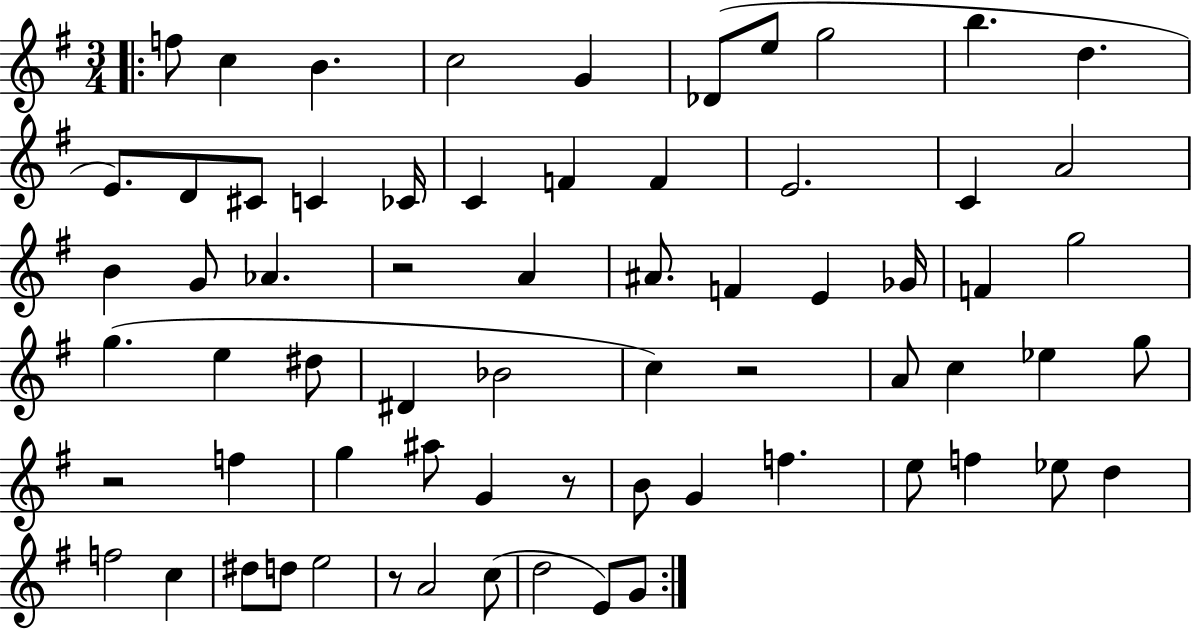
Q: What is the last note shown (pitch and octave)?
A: G4